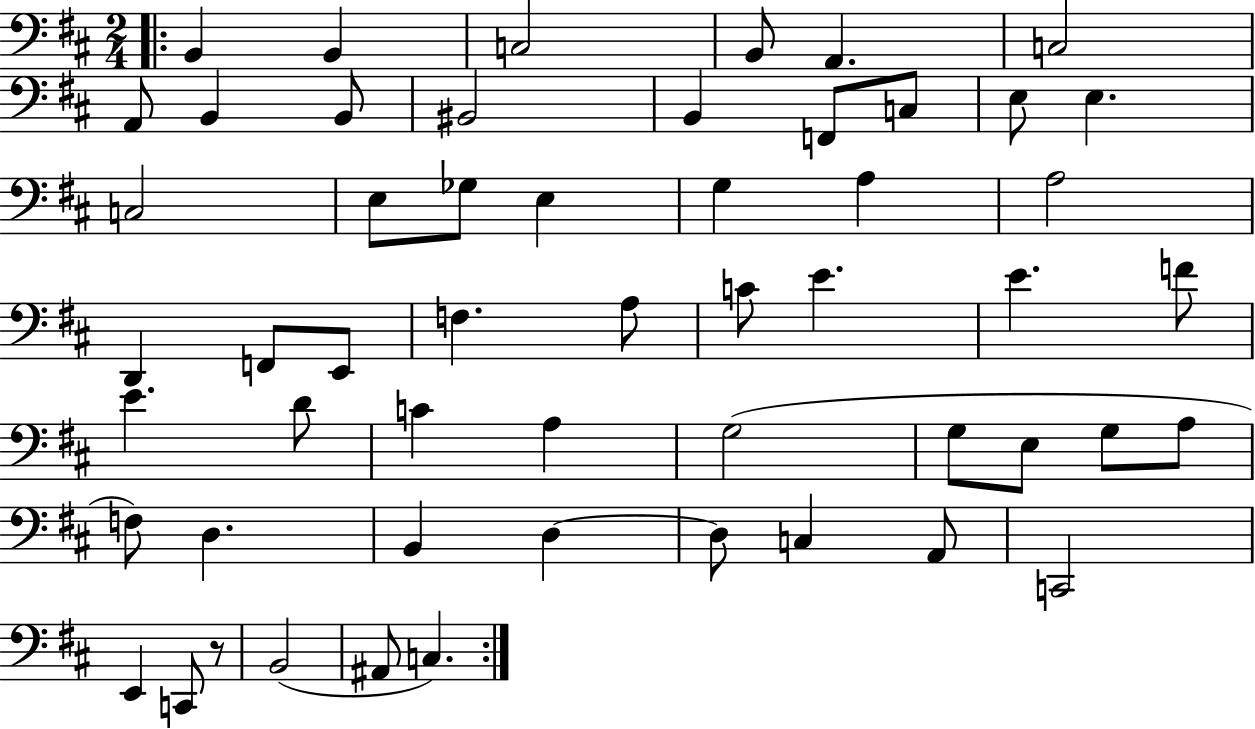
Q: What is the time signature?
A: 2/4